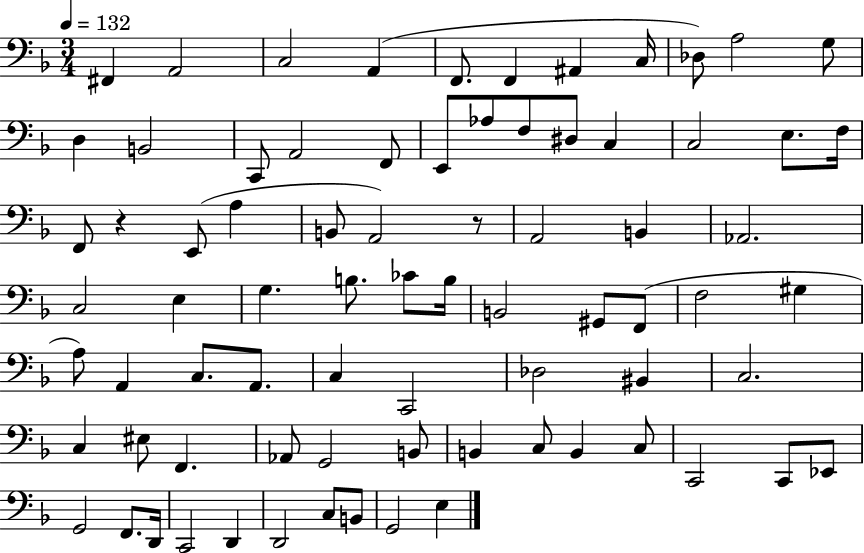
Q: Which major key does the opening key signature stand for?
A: F major